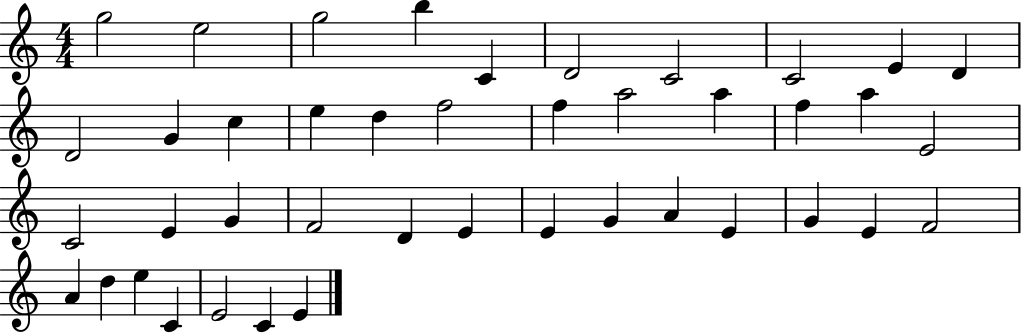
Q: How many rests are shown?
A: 0